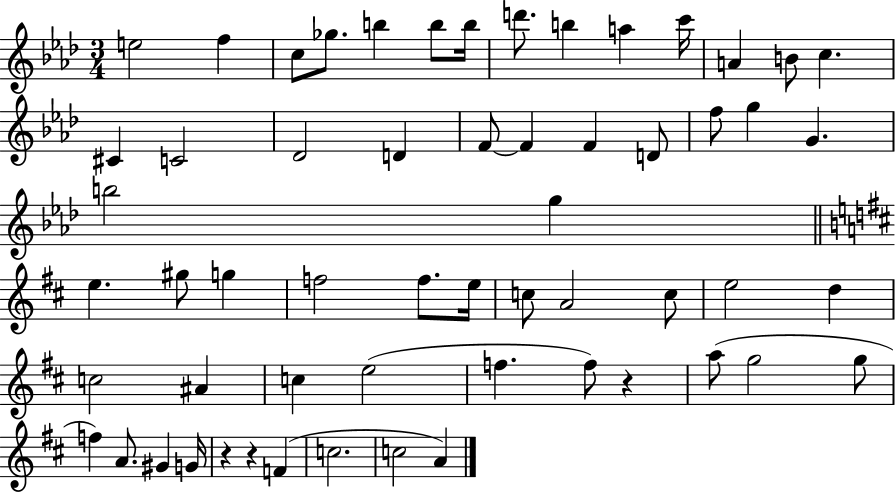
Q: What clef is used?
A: treble